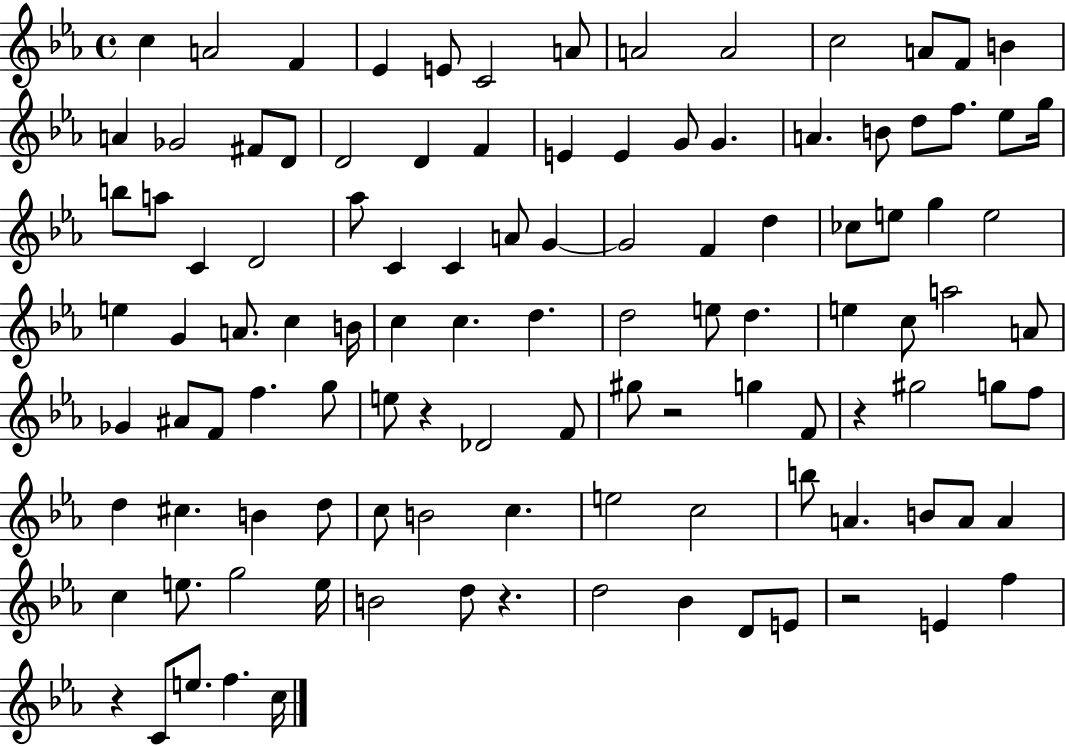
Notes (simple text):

C5/q A4/h F4/q Eb4/q E4/e C4/h A4/e A4/h A4/h C5/h A4/e F4/e B4/q A4/q Gb4/h F#4/e D4/e D4/h D4/q F4/q E4/q E4/q G4/e G4/q. A4/q. B4/e D5/e F5/e. Eb5/e G5/s B5/e A5/e C4/q D4/h Ab5/e C4/q C4/q A4/e G4/q G4/h F4/q D5/q Cb5/e E5/e G5/q E5/h E5/q G4/q A4/e. C5/q B4/s C5/q C5/q. D5/q. D5/h E5/e D5/q. E5/q C5/e A5/h A4/e Gb4/q A#4/e F4/e F5/q. G5/e E5/e R/q Db4/h F4/e G#5/e R/h G5/q F4/e R/q G#5/h G5/e F5/e D5/q C#5/q. B4/q D5/e C5/e B4/h C5/q. E5/h C5/h B5/e A4/q. B4/e A4/e A4/q C5/q E5/e. G5/h E5/s B4/h D5/e R/q. D5/h Bb4/q D4/e E4/e R/h E4/q F5/q R/q C4/e E5/e. F5/q. C5/s